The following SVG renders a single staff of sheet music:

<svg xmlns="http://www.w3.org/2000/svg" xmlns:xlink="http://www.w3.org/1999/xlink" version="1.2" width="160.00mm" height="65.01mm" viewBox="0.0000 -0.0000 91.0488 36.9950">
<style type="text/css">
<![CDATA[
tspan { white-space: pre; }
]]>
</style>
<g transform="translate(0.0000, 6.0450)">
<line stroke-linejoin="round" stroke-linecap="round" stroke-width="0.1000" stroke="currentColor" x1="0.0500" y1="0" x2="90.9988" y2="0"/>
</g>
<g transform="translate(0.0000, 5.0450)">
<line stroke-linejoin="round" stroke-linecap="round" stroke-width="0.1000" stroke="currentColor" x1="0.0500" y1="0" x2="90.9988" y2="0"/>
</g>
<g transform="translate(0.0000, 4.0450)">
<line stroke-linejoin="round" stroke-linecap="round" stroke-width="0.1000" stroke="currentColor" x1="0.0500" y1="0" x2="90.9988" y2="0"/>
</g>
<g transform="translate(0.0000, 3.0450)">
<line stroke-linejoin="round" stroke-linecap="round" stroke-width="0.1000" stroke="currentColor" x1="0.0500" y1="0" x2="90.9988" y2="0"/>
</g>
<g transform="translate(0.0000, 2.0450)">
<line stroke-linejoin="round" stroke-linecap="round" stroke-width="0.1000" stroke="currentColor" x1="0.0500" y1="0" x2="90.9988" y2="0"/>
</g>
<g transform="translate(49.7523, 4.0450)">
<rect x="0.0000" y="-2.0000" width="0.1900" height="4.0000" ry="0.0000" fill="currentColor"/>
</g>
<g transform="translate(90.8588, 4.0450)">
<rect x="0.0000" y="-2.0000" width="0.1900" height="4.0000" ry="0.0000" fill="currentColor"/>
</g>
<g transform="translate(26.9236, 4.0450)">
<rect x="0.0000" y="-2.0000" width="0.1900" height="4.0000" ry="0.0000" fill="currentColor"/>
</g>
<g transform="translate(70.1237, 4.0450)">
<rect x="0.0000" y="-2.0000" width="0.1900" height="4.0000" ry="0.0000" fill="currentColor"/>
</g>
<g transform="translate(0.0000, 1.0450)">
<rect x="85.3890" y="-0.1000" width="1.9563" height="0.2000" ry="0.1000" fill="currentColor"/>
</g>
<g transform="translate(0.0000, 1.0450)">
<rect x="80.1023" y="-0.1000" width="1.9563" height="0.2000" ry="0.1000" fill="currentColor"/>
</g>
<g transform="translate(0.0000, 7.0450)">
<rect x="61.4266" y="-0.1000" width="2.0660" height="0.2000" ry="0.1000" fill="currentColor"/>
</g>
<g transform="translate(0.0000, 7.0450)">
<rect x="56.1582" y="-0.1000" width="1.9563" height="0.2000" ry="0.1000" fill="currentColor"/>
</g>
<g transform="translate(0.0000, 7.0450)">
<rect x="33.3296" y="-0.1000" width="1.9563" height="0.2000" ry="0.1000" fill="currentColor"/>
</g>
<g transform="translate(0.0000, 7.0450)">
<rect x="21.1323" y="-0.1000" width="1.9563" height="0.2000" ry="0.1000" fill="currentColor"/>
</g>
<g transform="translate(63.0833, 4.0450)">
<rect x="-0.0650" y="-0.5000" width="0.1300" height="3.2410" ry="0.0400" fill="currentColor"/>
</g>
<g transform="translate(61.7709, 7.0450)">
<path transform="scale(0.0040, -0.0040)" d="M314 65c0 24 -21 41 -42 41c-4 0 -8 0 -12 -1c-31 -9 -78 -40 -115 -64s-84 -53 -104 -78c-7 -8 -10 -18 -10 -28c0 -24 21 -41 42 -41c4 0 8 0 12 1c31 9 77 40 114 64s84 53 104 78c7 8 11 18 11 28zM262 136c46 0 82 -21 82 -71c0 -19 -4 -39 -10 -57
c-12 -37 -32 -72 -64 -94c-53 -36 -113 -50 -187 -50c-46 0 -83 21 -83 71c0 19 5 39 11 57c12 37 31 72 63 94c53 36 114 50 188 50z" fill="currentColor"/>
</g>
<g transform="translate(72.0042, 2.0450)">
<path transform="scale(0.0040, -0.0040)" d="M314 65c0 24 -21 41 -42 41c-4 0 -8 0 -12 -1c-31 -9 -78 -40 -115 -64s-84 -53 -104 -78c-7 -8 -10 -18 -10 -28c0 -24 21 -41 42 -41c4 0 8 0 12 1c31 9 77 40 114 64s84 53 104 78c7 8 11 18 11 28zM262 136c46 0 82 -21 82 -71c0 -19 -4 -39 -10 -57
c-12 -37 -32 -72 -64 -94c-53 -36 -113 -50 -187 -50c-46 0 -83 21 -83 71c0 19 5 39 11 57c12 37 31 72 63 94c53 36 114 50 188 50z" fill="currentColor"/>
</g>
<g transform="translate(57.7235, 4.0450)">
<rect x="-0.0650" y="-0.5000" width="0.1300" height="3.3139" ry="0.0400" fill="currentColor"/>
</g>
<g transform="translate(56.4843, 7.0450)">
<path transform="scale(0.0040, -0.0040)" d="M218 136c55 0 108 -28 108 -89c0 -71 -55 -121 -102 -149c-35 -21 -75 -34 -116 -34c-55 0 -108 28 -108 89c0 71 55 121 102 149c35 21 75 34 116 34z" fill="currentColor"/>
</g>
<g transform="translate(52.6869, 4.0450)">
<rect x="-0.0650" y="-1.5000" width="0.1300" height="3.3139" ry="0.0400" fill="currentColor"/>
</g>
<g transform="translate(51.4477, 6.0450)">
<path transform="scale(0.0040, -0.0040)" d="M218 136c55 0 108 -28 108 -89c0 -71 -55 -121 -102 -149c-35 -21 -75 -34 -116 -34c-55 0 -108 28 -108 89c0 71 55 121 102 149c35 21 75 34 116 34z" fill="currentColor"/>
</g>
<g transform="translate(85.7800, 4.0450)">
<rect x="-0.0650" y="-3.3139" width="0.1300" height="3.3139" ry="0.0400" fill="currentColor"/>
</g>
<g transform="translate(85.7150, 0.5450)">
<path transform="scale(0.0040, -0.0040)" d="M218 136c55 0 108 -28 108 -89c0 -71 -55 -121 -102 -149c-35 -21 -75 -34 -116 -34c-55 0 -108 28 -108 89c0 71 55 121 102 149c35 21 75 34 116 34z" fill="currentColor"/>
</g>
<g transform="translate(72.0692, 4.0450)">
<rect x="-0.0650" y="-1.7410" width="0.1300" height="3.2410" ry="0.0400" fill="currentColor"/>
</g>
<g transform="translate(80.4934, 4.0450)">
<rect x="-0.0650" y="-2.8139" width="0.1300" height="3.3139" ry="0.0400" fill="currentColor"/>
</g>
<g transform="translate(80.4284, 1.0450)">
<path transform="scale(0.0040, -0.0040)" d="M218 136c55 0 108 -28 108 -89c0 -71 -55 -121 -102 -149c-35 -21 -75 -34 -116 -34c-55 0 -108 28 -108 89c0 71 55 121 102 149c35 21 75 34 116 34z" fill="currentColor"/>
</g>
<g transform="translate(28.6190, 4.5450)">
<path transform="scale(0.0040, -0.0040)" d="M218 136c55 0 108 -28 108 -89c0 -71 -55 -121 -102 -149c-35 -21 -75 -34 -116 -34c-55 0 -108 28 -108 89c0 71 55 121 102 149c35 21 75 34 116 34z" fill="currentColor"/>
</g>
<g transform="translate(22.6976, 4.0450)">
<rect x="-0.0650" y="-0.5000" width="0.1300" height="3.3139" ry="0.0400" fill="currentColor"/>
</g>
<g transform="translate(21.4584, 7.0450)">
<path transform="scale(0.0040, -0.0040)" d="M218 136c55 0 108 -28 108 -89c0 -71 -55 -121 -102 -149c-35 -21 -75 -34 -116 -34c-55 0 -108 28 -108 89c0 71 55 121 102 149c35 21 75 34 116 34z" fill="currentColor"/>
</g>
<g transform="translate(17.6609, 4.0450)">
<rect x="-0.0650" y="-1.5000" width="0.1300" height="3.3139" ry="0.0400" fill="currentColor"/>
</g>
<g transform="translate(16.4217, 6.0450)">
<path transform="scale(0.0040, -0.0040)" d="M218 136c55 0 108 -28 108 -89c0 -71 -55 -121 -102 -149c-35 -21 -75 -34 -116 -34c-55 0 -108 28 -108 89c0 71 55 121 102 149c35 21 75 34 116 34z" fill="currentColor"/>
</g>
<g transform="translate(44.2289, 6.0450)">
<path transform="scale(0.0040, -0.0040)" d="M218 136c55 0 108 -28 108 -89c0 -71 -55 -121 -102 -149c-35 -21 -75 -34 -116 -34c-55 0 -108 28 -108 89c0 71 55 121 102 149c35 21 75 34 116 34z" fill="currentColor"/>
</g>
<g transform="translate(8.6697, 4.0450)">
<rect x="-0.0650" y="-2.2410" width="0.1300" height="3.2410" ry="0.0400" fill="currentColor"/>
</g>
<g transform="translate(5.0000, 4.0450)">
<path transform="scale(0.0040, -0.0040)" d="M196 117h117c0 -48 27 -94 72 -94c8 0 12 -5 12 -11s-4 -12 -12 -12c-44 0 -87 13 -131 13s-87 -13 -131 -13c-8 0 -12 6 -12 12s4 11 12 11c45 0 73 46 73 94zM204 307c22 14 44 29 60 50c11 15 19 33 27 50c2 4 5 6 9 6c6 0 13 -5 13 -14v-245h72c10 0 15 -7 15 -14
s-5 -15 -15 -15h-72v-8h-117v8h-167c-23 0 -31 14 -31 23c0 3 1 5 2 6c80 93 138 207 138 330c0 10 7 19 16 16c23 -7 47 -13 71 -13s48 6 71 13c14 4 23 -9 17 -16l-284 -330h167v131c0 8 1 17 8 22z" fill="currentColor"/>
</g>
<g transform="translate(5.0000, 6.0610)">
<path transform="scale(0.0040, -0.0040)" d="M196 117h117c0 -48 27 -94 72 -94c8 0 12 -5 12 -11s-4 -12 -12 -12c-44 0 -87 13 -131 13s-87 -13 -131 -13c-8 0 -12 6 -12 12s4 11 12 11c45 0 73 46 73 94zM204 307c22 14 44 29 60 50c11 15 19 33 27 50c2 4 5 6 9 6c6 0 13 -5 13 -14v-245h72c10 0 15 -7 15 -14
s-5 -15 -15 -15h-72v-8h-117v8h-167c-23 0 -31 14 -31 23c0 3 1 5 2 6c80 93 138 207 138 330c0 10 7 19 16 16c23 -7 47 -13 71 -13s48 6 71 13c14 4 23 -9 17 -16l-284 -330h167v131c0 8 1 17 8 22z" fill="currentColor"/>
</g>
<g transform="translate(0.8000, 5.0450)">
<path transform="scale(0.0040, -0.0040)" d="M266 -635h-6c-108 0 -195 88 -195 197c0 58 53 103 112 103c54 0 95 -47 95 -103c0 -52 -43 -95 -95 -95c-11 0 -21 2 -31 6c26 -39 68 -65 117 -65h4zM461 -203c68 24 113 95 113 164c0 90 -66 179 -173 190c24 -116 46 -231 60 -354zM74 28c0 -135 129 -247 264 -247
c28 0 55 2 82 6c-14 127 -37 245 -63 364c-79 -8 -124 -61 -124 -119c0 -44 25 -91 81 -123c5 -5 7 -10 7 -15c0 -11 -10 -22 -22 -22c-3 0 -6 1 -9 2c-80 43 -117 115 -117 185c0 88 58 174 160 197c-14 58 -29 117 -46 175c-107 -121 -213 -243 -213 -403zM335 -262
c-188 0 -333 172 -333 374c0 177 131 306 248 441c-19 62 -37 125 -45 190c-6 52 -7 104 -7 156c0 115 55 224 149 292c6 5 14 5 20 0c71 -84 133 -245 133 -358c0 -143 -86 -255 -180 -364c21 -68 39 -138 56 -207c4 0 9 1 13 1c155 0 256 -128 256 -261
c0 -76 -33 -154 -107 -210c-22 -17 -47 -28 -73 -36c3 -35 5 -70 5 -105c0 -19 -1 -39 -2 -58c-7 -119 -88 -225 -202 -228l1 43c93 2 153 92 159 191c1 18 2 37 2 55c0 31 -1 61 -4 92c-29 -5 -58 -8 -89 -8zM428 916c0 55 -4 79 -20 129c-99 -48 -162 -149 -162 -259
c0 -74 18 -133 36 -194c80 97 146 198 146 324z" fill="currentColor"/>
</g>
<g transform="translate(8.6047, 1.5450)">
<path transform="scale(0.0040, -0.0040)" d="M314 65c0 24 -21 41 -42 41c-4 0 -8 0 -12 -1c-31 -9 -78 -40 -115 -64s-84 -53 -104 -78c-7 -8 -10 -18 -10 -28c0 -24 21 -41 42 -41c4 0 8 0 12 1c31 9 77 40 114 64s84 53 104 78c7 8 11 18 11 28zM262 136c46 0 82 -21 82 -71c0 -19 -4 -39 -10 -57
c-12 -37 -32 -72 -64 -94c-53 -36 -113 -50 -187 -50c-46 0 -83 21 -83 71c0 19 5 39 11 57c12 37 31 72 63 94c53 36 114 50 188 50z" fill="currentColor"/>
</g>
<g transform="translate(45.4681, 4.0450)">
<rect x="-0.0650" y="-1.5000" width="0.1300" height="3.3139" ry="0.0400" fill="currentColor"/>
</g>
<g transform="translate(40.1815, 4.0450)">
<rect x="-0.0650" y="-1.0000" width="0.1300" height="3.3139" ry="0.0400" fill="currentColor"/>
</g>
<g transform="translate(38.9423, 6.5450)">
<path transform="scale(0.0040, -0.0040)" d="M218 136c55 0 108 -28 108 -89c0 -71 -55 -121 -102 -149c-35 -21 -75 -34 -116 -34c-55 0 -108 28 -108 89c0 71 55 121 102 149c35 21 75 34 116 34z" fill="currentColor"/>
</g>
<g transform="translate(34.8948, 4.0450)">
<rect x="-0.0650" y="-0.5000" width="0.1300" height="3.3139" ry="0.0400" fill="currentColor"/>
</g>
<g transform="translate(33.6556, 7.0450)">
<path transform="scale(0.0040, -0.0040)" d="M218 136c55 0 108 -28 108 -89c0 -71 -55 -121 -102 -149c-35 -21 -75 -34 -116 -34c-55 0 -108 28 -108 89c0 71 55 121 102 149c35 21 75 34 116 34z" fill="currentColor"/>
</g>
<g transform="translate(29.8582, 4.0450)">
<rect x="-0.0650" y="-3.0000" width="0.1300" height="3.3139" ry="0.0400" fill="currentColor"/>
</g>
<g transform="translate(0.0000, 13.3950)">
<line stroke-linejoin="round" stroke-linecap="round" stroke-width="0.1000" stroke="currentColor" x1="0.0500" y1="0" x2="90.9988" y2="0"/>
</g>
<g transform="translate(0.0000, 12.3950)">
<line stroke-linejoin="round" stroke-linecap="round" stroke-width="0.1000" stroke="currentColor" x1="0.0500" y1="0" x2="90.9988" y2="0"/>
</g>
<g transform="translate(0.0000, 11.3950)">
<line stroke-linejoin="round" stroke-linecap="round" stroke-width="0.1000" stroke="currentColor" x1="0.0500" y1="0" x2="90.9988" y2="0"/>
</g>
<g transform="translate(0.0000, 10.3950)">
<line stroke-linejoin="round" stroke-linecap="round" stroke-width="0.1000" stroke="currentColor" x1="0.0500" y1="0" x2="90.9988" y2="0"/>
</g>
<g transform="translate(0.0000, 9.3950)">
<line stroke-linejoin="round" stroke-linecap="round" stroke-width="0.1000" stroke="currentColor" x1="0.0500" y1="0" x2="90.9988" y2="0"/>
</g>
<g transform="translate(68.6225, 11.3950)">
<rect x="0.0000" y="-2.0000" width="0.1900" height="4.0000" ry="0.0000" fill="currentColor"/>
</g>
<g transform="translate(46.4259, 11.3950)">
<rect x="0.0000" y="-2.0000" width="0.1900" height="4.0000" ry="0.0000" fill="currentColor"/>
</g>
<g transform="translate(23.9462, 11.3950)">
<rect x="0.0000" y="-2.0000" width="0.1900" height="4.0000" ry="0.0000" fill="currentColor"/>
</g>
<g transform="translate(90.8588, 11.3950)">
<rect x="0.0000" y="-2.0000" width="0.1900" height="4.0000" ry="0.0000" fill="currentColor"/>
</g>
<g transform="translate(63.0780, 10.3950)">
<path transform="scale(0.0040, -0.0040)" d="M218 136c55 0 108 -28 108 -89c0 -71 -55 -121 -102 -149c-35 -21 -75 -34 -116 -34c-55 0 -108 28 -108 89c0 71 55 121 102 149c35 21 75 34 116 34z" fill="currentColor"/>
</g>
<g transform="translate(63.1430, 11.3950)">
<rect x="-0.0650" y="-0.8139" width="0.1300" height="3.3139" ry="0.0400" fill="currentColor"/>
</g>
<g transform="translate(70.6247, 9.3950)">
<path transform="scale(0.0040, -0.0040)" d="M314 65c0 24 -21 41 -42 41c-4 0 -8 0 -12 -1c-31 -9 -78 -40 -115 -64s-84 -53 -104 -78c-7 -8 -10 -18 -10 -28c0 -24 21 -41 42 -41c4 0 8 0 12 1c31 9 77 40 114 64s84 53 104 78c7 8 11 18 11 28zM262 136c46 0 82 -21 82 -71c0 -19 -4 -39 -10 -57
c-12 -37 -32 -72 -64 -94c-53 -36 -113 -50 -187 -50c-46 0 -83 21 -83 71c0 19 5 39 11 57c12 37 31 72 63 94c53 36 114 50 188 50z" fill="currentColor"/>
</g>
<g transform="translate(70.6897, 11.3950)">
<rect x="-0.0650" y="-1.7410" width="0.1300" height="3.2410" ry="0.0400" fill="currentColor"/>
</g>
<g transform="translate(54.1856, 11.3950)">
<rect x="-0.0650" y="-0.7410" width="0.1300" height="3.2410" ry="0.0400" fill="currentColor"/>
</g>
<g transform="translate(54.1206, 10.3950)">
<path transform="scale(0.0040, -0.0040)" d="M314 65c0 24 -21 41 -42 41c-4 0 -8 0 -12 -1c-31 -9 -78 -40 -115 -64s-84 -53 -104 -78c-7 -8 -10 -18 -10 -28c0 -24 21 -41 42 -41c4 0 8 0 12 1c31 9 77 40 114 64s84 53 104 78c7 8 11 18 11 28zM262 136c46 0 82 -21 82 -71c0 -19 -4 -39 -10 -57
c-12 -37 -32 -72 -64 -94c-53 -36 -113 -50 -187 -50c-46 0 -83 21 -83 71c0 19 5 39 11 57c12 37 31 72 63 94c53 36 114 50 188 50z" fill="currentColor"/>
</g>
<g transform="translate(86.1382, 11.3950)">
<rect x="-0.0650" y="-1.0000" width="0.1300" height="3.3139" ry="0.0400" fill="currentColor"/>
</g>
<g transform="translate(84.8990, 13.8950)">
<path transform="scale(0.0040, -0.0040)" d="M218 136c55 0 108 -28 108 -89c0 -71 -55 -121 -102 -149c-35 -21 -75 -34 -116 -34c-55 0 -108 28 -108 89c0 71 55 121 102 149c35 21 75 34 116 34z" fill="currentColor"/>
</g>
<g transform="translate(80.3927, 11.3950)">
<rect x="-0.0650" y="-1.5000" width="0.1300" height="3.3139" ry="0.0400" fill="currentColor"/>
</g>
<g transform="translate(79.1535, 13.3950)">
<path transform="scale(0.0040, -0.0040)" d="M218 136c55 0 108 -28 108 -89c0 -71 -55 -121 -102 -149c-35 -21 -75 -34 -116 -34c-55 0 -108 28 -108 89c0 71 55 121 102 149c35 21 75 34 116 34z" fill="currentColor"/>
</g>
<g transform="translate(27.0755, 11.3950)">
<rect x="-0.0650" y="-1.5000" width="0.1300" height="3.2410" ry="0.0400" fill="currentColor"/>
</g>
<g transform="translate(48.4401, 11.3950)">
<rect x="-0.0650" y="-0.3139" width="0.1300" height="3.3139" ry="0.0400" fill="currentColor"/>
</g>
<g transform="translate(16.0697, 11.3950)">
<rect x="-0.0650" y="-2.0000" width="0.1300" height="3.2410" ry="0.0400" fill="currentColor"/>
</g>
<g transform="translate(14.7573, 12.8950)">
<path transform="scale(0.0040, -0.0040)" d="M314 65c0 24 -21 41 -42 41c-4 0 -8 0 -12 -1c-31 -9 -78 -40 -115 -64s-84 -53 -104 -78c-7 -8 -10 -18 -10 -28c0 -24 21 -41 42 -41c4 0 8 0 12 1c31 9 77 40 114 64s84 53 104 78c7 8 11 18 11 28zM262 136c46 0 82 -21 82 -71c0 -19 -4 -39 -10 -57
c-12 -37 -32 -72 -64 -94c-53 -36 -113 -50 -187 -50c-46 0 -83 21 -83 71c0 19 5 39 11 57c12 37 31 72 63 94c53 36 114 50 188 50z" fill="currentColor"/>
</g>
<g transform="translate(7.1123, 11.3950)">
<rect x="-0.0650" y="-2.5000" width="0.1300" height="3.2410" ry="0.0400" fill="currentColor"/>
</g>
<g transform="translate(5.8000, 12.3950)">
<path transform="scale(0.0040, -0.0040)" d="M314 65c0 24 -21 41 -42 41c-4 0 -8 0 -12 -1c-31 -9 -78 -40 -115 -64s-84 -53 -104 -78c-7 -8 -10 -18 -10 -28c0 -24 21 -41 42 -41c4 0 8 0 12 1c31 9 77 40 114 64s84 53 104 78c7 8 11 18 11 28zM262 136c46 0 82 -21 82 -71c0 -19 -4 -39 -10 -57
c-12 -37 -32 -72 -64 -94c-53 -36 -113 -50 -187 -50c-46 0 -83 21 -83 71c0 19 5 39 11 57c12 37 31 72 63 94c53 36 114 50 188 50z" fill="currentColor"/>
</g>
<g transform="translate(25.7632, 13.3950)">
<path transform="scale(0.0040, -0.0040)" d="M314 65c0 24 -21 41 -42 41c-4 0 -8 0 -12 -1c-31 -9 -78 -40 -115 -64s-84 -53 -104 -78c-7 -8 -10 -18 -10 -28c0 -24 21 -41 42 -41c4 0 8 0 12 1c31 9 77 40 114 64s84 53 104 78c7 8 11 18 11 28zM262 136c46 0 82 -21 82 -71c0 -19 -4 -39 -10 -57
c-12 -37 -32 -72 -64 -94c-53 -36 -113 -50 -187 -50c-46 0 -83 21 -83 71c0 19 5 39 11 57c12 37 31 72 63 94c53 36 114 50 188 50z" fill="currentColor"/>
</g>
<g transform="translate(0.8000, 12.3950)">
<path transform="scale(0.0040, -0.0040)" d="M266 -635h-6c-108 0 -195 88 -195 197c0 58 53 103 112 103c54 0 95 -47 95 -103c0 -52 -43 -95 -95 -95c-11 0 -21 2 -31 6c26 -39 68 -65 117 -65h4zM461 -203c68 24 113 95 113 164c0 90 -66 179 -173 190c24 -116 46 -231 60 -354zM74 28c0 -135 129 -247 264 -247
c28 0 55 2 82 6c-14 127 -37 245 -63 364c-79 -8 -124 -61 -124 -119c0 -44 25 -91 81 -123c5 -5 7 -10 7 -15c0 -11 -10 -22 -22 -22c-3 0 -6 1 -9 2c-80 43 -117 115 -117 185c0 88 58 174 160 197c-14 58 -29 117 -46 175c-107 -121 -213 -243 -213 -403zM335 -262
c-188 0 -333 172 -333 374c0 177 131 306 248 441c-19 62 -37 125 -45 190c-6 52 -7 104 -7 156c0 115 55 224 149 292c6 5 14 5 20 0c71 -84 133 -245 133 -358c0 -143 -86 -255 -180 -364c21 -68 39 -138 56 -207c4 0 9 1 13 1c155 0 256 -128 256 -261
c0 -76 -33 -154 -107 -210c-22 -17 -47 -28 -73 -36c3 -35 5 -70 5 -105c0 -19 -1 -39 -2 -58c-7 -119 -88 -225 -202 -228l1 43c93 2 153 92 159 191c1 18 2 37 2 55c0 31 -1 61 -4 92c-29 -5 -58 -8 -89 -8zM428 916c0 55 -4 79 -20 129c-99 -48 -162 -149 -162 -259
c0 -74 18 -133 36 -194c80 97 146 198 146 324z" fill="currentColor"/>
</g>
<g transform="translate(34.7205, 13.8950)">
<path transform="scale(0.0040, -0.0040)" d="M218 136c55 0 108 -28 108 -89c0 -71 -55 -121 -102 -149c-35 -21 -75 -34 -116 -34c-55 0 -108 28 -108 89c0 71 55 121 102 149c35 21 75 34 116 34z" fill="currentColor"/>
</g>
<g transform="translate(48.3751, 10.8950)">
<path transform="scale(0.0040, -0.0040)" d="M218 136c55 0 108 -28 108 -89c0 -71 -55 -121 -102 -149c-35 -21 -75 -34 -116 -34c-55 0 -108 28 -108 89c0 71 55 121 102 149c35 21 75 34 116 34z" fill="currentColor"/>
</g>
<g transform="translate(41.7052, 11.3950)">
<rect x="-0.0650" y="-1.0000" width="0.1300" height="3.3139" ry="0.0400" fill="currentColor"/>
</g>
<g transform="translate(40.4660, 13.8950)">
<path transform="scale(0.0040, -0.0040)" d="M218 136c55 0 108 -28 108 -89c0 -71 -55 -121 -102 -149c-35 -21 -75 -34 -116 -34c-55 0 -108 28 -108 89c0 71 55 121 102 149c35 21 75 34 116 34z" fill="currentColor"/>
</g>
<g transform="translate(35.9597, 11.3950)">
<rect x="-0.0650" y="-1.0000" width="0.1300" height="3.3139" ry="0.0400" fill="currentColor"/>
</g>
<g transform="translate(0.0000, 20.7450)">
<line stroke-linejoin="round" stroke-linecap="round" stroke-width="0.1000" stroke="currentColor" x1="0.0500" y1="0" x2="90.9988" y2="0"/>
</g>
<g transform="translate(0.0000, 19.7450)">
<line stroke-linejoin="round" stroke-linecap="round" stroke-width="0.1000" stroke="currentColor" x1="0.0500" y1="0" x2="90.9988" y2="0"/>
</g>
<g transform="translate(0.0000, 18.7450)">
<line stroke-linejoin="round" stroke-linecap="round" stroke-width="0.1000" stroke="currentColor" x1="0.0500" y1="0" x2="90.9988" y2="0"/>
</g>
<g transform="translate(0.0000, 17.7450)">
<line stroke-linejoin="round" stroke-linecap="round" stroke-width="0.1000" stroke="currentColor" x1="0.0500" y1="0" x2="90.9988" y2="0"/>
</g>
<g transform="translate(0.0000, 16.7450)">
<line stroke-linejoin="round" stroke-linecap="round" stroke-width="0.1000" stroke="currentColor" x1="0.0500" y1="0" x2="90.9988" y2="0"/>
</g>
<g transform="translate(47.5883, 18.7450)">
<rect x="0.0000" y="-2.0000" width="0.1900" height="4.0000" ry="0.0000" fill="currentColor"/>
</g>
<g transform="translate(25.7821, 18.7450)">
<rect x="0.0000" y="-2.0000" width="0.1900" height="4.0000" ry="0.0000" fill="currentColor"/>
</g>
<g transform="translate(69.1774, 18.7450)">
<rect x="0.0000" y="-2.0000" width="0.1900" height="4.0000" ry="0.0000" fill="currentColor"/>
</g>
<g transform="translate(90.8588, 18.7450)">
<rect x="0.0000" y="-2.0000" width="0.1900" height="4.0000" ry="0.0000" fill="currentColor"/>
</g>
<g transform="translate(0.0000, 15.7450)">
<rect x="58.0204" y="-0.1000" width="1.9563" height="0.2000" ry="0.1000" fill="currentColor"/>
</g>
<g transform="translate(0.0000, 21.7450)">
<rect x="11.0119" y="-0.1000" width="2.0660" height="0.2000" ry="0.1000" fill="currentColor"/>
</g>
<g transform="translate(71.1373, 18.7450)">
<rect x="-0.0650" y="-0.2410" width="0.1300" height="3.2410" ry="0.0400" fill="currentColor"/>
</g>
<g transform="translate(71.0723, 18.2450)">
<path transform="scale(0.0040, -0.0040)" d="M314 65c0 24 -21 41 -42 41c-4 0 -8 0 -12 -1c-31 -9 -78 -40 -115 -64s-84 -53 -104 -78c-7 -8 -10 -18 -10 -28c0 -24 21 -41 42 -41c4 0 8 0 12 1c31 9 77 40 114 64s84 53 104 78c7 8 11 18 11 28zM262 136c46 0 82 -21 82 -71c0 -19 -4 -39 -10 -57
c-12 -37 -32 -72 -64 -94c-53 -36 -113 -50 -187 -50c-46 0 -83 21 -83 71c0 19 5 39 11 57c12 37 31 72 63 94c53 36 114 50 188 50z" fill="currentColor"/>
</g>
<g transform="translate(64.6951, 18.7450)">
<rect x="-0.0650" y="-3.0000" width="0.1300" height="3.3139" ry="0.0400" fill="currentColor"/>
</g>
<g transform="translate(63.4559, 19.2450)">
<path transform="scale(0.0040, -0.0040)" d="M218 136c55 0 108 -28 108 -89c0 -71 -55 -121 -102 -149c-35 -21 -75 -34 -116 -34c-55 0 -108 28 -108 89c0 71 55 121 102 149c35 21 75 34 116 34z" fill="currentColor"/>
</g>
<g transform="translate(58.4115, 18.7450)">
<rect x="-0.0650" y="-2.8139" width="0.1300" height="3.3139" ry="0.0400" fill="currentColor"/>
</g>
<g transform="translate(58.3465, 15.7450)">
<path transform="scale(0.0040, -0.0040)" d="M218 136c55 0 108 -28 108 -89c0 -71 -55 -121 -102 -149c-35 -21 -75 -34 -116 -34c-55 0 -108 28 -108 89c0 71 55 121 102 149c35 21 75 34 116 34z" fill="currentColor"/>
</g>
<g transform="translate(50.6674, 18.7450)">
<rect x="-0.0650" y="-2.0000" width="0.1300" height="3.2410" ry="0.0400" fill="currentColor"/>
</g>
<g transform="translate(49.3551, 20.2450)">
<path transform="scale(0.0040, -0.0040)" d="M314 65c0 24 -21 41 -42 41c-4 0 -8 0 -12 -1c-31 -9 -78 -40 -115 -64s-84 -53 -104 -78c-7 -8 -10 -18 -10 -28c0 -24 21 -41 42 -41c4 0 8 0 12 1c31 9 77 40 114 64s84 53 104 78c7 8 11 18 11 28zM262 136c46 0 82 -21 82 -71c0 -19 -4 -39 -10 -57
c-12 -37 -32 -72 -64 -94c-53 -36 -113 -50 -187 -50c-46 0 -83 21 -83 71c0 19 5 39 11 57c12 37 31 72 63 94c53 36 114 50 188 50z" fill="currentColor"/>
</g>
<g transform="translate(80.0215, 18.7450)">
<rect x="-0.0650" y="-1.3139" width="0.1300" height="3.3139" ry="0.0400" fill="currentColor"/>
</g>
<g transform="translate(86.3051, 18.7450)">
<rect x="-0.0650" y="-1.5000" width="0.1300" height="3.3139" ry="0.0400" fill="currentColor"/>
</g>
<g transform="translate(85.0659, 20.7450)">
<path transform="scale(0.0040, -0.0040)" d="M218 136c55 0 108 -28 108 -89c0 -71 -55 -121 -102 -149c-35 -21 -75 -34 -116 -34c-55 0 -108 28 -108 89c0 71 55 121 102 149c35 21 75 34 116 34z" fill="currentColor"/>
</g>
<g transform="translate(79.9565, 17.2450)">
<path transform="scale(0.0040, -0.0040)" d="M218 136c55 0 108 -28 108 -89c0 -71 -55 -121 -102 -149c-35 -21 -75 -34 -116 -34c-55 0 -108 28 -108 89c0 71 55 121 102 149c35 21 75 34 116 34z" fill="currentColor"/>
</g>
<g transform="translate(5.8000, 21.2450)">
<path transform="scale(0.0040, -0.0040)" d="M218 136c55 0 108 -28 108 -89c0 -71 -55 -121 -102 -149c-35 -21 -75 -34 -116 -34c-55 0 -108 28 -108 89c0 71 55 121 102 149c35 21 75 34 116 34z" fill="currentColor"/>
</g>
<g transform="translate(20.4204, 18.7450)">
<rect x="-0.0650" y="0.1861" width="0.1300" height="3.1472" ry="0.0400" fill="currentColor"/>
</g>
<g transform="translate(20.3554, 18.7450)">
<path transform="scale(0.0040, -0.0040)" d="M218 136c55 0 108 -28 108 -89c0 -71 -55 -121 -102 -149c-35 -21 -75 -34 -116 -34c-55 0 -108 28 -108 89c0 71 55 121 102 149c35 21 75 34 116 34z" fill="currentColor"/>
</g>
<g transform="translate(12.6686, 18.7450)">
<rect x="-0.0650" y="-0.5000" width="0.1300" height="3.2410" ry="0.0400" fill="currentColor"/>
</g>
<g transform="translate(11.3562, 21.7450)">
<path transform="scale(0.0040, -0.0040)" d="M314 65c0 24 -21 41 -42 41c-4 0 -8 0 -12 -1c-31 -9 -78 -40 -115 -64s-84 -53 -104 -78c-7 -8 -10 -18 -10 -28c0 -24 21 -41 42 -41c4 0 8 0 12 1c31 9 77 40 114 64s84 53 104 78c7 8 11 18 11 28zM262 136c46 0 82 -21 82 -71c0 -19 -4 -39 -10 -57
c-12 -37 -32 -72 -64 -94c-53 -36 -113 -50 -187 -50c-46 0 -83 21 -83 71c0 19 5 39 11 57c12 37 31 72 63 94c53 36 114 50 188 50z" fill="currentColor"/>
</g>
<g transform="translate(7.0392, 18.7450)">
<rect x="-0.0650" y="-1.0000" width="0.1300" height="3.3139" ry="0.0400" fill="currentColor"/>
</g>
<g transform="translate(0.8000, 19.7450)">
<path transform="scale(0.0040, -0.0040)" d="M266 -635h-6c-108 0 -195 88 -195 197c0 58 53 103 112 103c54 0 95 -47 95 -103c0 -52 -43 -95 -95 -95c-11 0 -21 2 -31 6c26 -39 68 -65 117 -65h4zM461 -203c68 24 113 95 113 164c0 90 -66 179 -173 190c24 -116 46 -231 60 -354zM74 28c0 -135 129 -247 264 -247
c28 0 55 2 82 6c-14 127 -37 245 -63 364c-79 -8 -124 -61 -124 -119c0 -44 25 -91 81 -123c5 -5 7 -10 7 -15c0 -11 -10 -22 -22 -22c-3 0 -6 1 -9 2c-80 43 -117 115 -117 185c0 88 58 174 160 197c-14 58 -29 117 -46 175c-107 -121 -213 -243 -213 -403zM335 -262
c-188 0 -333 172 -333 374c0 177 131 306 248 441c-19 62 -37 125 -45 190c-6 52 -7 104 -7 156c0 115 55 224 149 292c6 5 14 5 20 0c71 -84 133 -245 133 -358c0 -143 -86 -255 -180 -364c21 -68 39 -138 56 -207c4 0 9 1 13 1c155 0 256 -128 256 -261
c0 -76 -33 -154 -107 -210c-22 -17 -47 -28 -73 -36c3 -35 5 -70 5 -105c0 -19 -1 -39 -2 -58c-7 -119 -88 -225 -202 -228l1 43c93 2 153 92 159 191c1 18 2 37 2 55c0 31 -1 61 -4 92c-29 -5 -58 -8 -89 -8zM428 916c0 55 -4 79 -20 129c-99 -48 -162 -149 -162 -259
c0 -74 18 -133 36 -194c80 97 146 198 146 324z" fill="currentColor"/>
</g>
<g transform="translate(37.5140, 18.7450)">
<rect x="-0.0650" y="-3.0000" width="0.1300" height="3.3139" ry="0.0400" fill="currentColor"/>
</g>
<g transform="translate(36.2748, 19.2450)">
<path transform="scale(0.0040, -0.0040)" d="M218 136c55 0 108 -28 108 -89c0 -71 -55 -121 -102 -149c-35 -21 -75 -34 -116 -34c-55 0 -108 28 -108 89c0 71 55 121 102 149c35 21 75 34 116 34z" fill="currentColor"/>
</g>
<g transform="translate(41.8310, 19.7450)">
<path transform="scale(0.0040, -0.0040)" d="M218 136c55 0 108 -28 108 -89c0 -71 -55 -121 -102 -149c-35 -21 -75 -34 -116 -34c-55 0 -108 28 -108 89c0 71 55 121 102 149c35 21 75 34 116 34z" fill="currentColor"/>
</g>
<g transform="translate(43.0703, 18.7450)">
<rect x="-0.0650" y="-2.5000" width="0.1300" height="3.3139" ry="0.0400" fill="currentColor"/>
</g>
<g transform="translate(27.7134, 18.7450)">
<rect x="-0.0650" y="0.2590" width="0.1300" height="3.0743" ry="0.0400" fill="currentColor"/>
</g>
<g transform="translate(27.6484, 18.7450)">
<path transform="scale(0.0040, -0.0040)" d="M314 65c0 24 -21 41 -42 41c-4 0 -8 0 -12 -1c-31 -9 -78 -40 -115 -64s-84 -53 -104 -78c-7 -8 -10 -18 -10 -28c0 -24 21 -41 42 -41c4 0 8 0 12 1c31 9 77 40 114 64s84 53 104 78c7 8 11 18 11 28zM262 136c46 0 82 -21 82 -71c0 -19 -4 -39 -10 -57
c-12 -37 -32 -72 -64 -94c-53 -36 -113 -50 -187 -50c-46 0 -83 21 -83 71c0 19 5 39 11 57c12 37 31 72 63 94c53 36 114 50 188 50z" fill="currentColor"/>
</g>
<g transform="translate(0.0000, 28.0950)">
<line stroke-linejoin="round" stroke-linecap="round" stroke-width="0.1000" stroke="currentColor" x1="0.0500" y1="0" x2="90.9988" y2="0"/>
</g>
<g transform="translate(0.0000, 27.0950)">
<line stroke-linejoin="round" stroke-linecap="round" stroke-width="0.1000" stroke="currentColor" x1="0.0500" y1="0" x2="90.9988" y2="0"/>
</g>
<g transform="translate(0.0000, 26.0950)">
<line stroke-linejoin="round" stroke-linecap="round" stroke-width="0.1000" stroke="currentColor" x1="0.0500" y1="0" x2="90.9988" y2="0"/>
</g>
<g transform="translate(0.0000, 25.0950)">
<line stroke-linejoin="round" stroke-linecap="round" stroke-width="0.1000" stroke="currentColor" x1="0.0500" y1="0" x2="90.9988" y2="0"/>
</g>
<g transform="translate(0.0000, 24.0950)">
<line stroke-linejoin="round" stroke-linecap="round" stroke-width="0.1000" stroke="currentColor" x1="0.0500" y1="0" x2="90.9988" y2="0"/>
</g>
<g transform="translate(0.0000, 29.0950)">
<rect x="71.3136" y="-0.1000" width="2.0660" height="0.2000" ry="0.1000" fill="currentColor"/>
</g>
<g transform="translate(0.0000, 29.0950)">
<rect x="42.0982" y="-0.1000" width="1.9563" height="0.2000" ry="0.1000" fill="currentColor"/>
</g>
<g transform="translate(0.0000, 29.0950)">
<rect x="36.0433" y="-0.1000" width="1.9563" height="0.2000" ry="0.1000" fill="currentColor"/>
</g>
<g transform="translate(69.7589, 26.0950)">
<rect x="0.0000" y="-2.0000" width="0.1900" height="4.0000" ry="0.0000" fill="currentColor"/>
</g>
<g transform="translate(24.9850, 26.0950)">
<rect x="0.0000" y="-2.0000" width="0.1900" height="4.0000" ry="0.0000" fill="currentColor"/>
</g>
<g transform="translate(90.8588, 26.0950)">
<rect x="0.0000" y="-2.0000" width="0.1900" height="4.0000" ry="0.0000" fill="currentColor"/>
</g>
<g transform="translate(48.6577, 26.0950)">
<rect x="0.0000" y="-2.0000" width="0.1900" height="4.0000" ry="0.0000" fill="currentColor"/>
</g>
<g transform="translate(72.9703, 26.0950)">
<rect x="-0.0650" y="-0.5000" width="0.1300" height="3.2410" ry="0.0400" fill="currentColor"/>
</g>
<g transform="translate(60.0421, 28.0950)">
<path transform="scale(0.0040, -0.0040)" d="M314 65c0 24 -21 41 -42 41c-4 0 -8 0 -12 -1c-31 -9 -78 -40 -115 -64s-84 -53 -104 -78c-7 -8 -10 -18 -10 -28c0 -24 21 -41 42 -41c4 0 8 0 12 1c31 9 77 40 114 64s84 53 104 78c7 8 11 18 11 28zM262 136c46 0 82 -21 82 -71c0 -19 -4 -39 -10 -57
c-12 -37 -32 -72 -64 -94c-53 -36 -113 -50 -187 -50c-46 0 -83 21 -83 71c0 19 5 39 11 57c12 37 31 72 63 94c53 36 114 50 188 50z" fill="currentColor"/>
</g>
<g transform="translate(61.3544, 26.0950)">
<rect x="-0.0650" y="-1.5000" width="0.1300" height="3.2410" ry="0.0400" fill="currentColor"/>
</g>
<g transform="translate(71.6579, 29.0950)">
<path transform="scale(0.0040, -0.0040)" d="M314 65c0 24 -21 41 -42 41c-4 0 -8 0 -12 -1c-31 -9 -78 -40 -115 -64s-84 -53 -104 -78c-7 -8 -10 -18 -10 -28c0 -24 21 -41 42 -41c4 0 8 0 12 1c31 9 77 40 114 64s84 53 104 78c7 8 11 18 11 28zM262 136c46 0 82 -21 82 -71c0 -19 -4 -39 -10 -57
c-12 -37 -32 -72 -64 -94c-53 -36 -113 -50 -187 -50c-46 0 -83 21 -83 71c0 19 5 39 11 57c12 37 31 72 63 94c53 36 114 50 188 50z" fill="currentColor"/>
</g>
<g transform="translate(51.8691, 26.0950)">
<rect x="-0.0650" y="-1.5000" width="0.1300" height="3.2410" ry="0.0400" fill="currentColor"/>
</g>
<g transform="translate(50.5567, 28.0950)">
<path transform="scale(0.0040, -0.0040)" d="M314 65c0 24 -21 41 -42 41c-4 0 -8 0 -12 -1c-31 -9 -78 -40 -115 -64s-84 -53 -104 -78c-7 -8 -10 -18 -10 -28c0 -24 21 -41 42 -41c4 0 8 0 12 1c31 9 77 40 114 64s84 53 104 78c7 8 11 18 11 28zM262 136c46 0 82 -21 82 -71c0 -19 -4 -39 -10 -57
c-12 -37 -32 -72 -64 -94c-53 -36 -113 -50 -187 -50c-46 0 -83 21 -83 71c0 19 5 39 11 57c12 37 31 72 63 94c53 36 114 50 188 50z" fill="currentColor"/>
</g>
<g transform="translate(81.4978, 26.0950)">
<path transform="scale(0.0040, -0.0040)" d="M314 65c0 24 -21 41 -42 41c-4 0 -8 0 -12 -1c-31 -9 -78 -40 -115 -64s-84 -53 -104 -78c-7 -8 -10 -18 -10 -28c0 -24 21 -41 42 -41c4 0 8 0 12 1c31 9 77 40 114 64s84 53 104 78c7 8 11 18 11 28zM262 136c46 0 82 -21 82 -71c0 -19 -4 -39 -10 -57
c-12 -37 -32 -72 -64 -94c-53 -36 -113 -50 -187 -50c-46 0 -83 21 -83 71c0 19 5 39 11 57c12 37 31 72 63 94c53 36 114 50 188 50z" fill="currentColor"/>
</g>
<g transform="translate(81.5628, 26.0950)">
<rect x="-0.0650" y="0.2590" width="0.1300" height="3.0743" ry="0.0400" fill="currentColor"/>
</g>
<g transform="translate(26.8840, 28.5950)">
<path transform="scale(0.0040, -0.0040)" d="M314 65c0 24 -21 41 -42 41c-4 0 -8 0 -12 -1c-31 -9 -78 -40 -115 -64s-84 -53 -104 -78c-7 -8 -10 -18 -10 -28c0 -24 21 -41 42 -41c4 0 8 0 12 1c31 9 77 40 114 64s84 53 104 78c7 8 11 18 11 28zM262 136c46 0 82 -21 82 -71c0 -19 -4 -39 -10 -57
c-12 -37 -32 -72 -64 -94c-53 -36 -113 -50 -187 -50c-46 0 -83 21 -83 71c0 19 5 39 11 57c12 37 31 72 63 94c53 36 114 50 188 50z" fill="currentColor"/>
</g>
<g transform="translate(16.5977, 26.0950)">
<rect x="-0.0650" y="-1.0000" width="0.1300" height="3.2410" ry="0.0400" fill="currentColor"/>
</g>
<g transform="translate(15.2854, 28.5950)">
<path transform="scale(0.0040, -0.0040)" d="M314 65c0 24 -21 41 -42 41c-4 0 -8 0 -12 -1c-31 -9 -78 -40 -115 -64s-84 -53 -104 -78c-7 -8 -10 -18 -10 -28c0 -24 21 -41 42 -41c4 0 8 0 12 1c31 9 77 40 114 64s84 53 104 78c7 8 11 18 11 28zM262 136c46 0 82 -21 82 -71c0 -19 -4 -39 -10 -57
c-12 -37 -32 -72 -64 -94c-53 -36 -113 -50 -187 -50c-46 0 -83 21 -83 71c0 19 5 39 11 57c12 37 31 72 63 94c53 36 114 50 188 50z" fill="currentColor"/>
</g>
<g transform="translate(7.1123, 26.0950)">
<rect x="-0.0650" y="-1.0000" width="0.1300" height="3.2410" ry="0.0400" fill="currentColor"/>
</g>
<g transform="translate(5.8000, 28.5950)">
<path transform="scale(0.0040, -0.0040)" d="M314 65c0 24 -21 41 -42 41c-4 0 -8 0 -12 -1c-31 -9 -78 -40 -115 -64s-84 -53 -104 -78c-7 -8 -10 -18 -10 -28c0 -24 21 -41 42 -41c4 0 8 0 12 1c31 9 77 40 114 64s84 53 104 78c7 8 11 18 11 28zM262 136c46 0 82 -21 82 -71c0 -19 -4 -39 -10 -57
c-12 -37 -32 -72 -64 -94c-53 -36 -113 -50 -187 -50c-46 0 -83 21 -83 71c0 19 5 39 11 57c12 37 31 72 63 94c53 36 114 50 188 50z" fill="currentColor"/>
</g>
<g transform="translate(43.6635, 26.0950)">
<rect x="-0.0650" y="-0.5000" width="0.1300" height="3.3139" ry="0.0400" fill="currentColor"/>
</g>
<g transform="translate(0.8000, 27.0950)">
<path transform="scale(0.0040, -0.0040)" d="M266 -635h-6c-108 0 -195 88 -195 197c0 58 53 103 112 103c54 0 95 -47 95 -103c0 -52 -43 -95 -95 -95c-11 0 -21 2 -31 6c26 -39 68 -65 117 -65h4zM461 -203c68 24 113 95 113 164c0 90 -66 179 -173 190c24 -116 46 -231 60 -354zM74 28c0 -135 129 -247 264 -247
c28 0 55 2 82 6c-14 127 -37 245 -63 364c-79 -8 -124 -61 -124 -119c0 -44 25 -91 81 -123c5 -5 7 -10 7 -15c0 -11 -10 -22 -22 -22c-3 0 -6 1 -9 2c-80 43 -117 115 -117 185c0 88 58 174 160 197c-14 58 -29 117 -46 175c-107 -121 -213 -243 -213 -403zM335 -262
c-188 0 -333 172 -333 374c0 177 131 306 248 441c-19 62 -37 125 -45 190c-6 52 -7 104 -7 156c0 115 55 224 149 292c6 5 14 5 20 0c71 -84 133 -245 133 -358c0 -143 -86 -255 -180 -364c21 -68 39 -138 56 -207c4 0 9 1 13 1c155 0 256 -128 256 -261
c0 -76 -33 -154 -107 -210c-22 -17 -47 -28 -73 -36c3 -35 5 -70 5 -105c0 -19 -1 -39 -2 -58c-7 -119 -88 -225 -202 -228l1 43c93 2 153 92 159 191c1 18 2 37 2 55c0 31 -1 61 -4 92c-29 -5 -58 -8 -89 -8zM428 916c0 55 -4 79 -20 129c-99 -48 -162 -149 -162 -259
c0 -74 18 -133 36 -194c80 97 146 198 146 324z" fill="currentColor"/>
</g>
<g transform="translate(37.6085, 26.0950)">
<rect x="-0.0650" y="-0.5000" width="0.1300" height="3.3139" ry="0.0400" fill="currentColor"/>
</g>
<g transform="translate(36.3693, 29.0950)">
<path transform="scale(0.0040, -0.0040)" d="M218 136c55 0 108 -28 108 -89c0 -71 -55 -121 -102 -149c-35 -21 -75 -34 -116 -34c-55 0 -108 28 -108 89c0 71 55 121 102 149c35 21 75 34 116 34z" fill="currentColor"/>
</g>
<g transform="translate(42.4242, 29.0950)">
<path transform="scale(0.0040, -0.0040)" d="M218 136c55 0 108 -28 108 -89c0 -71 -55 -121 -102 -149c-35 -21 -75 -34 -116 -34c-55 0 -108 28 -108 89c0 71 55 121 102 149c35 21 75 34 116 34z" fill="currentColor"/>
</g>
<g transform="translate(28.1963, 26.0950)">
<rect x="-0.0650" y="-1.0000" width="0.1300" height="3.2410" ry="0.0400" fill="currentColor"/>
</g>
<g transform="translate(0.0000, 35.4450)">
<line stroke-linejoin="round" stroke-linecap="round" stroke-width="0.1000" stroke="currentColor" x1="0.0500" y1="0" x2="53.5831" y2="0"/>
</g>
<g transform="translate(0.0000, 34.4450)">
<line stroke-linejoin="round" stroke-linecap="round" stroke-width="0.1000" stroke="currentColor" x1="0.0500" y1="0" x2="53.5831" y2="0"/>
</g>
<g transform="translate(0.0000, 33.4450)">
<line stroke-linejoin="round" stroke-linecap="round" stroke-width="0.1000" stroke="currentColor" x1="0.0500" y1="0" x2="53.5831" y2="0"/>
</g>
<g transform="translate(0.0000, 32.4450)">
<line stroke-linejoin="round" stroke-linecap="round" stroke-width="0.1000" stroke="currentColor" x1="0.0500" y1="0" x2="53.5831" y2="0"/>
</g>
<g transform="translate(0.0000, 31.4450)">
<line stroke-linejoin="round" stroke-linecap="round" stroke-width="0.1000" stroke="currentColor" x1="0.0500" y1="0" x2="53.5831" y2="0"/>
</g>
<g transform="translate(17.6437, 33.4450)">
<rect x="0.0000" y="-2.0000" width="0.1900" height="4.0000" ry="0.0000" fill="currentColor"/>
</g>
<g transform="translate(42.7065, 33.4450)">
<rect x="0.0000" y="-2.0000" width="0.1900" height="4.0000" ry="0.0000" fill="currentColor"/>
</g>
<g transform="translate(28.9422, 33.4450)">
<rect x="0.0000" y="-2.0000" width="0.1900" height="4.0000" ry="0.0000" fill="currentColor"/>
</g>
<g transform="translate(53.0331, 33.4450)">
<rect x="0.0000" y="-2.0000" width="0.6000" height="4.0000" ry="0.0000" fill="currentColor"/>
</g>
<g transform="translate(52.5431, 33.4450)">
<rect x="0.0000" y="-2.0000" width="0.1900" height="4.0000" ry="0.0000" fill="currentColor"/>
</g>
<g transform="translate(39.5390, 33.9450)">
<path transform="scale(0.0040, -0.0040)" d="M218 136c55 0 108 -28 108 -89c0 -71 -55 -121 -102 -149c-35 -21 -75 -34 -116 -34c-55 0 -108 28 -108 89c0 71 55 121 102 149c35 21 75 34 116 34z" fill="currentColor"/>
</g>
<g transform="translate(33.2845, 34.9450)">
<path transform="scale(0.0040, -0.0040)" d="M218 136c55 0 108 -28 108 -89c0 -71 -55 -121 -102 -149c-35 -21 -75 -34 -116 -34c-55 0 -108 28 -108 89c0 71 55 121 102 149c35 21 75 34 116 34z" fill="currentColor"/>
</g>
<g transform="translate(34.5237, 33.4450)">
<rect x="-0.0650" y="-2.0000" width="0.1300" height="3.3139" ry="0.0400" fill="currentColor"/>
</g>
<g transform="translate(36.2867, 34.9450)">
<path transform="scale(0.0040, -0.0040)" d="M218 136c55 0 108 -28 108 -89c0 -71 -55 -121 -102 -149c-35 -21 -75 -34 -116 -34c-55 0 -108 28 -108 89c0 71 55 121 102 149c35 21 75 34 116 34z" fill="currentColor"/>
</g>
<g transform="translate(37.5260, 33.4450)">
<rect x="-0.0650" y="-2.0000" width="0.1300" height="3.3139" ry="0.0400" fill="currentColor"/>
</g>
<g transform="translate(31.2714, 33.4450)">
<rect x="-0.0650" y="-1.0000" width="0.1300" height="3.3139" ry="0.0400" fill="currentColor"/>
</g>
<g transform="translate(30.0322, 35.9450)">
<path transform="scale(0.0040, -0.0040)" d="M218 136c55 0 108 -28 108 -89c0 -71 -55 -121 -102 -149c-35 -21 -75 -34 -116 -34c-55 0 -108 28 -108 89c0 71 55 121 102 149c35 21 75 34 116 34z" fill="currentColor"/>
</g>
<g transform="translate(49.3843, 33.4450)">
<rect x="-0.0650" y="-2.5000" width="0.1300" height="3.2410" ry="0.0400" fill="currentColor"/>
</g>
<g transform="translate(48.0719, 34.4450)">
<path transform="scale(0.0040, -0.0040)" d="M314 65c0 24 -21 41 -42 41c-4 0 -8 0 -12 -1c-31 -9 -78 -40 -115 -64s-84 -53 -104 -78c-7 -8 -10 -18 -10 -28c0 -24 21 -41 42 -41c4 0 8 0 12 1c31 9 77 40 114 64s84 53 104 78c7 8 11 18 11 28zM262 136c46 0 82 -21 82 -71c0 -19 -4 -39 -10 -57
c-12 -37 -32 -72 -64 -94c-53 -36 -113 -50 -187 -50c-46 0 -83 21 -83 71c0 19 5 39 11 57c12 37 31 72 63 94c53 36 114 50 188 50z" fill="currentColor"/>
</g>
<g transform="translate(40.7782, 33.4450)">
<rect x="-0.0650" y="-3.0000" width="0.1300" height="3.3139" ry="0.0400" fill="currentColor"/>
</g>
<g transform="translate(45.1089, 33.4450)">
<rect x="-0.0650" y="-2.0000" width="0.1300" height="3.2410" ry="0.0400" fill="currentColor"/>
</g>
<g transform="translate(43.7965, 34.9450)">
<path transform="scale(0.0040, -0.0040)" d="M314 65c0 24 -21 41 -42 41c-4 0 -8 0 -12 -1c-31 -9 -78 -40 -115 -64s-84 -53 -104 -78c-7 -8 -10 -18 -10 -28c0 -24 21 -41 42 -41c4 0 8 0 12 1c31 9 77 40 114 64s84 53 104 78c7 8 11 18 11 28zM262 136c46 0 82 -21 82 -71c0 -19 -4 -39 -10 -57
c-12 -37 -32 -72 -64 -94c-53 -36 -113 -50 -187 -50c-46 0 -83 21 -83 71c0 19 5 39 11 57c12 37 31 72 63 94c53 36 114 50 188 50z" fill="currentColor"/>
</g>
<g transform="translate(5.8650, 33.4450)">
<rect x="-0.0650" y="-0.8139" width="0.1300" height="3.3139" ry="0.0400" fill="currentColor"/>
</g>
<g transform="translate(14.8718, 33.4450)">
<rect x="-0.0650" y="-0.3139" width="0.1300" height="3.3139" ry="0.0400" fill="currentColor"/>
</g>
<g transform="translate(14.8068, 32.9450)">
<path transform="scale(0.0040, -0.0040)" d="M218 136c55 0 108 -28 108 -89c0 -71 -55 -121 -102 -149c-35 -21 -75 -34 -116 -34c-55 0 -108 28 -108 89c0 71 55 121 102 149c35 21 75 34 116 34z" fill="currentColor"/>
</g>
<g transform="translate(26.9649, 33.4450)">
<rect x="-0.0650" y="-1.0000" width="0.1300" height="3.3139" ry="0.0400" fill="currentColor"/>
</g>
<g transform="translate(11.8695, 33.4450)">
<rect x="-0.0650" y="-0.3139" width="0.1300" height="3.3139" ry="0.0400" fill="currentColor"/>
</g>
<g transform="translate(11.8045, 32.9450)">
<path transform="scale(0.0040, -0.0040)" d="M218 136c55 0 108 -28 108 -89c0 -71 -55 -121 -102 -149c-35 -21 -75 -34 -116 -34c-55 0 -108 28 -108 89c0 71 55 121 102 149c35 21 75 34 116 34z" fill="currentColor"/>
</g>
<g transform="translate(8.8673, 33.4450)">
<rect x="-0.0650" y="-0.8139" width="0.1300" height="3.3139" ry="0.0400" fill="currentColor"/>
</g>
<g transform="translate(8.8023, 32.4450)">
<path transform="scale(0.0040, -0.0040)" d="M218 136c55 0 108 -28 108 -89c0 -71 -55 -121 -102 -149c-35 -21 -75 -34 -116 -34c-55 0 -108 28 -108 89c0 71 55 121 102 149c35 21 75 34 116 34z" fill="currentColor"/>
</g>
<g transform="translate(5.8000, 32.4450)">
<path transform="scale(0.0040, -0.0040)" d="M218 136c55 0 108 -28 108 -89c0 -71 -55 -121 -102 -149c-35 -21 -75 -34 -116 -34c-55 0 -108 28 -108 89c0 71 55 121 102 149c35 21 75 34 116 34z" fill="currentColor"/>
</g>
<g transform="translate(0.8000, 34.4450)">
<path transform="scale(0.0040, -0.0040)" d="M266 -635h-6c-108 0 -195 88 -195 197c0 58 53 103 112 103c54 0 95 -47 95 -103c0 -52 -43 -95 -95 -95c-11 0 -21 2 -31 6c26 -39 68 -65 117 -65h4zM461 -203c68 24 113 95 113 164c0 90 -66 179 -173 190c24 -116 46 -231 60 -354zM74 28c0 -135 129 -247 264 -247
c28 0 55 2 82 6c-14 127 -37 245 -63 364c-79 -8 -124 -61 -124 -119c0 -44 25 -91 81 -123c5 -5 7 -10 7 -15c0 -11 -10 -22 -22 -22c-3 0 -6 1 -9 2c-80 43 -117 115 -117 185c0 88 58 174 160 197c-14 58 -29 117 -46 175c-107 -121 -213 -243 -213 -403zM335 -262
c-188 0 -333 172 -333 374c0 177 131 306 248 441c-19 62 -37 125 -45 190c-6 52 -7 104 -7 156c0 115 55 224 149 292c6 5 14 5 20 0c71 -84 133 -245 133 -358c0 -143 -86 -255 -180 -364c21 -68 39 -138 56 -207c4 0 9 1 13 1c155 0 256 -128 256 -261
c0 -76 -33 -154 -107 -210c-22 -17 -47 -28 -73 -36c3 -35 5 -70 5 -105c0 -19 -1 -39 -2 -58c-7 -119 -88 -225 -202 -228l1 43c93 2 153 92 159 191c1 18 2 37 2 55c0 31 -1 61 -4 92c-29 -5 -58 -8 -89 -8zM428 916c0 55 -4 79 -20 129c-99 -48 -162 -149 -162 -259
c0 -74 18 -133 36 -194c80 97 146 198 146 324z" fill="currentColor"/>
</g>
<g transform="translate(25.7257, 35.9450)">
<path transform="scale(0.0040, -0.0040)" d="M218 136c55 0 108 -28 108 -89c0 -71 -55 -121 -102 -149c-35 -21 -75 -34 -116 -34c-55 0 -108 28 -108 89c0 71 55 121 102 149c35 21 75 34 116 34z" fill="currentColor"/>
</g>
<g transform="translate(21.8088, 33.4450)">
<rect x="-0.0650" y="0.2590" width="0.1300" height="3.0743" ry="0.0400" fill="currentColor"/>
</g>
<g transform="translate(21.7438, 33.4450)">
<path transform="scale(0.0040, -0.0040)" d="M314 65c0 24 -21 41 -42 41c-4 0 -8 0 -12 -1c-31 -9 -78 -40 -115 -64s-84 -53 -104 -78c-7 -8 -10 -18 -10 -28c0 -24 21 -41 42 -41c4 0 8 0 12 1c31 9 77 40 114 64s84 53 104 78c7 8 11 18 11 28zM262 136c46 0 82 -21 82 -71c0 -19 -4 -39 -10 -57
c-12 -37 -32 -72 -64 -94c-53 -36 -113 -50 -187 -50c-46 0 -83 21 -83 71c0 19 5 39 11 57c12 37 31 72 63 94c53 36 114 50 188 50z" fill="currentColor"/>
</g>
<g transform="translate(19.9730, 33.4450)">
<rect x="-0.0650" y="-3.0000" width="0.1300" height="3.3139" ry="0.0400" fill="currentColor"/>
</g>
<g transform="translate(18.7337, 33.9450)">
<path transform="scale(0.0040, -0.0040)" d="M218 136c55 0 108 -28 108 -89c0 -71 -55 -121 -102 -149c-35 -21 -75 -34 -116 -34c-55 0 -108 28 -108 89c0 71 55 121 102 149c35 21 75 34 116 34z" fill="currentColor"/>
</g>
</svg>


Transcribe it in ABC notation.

X:1
T:
M:4/4
L:1/8
K:C
g4 E2 C2 | A2 C2 D2 E2 | E2 C2 C4 | f4 a2 b2 |
G4 F4 | E4 D2 D2 | c2 d4 d2 | f4 E2 D2 |
D2 C4 B2 | B4 A2 G2 | F4 a2 A2 | c4 e2 E2 |
D4 D4 | D4 C2 C2 | E4 E4 | C4 B4 |
d2 d2 c2 c2 | A2 B4 D2 | D2 F2 F2 A2 | F4 G4 |]